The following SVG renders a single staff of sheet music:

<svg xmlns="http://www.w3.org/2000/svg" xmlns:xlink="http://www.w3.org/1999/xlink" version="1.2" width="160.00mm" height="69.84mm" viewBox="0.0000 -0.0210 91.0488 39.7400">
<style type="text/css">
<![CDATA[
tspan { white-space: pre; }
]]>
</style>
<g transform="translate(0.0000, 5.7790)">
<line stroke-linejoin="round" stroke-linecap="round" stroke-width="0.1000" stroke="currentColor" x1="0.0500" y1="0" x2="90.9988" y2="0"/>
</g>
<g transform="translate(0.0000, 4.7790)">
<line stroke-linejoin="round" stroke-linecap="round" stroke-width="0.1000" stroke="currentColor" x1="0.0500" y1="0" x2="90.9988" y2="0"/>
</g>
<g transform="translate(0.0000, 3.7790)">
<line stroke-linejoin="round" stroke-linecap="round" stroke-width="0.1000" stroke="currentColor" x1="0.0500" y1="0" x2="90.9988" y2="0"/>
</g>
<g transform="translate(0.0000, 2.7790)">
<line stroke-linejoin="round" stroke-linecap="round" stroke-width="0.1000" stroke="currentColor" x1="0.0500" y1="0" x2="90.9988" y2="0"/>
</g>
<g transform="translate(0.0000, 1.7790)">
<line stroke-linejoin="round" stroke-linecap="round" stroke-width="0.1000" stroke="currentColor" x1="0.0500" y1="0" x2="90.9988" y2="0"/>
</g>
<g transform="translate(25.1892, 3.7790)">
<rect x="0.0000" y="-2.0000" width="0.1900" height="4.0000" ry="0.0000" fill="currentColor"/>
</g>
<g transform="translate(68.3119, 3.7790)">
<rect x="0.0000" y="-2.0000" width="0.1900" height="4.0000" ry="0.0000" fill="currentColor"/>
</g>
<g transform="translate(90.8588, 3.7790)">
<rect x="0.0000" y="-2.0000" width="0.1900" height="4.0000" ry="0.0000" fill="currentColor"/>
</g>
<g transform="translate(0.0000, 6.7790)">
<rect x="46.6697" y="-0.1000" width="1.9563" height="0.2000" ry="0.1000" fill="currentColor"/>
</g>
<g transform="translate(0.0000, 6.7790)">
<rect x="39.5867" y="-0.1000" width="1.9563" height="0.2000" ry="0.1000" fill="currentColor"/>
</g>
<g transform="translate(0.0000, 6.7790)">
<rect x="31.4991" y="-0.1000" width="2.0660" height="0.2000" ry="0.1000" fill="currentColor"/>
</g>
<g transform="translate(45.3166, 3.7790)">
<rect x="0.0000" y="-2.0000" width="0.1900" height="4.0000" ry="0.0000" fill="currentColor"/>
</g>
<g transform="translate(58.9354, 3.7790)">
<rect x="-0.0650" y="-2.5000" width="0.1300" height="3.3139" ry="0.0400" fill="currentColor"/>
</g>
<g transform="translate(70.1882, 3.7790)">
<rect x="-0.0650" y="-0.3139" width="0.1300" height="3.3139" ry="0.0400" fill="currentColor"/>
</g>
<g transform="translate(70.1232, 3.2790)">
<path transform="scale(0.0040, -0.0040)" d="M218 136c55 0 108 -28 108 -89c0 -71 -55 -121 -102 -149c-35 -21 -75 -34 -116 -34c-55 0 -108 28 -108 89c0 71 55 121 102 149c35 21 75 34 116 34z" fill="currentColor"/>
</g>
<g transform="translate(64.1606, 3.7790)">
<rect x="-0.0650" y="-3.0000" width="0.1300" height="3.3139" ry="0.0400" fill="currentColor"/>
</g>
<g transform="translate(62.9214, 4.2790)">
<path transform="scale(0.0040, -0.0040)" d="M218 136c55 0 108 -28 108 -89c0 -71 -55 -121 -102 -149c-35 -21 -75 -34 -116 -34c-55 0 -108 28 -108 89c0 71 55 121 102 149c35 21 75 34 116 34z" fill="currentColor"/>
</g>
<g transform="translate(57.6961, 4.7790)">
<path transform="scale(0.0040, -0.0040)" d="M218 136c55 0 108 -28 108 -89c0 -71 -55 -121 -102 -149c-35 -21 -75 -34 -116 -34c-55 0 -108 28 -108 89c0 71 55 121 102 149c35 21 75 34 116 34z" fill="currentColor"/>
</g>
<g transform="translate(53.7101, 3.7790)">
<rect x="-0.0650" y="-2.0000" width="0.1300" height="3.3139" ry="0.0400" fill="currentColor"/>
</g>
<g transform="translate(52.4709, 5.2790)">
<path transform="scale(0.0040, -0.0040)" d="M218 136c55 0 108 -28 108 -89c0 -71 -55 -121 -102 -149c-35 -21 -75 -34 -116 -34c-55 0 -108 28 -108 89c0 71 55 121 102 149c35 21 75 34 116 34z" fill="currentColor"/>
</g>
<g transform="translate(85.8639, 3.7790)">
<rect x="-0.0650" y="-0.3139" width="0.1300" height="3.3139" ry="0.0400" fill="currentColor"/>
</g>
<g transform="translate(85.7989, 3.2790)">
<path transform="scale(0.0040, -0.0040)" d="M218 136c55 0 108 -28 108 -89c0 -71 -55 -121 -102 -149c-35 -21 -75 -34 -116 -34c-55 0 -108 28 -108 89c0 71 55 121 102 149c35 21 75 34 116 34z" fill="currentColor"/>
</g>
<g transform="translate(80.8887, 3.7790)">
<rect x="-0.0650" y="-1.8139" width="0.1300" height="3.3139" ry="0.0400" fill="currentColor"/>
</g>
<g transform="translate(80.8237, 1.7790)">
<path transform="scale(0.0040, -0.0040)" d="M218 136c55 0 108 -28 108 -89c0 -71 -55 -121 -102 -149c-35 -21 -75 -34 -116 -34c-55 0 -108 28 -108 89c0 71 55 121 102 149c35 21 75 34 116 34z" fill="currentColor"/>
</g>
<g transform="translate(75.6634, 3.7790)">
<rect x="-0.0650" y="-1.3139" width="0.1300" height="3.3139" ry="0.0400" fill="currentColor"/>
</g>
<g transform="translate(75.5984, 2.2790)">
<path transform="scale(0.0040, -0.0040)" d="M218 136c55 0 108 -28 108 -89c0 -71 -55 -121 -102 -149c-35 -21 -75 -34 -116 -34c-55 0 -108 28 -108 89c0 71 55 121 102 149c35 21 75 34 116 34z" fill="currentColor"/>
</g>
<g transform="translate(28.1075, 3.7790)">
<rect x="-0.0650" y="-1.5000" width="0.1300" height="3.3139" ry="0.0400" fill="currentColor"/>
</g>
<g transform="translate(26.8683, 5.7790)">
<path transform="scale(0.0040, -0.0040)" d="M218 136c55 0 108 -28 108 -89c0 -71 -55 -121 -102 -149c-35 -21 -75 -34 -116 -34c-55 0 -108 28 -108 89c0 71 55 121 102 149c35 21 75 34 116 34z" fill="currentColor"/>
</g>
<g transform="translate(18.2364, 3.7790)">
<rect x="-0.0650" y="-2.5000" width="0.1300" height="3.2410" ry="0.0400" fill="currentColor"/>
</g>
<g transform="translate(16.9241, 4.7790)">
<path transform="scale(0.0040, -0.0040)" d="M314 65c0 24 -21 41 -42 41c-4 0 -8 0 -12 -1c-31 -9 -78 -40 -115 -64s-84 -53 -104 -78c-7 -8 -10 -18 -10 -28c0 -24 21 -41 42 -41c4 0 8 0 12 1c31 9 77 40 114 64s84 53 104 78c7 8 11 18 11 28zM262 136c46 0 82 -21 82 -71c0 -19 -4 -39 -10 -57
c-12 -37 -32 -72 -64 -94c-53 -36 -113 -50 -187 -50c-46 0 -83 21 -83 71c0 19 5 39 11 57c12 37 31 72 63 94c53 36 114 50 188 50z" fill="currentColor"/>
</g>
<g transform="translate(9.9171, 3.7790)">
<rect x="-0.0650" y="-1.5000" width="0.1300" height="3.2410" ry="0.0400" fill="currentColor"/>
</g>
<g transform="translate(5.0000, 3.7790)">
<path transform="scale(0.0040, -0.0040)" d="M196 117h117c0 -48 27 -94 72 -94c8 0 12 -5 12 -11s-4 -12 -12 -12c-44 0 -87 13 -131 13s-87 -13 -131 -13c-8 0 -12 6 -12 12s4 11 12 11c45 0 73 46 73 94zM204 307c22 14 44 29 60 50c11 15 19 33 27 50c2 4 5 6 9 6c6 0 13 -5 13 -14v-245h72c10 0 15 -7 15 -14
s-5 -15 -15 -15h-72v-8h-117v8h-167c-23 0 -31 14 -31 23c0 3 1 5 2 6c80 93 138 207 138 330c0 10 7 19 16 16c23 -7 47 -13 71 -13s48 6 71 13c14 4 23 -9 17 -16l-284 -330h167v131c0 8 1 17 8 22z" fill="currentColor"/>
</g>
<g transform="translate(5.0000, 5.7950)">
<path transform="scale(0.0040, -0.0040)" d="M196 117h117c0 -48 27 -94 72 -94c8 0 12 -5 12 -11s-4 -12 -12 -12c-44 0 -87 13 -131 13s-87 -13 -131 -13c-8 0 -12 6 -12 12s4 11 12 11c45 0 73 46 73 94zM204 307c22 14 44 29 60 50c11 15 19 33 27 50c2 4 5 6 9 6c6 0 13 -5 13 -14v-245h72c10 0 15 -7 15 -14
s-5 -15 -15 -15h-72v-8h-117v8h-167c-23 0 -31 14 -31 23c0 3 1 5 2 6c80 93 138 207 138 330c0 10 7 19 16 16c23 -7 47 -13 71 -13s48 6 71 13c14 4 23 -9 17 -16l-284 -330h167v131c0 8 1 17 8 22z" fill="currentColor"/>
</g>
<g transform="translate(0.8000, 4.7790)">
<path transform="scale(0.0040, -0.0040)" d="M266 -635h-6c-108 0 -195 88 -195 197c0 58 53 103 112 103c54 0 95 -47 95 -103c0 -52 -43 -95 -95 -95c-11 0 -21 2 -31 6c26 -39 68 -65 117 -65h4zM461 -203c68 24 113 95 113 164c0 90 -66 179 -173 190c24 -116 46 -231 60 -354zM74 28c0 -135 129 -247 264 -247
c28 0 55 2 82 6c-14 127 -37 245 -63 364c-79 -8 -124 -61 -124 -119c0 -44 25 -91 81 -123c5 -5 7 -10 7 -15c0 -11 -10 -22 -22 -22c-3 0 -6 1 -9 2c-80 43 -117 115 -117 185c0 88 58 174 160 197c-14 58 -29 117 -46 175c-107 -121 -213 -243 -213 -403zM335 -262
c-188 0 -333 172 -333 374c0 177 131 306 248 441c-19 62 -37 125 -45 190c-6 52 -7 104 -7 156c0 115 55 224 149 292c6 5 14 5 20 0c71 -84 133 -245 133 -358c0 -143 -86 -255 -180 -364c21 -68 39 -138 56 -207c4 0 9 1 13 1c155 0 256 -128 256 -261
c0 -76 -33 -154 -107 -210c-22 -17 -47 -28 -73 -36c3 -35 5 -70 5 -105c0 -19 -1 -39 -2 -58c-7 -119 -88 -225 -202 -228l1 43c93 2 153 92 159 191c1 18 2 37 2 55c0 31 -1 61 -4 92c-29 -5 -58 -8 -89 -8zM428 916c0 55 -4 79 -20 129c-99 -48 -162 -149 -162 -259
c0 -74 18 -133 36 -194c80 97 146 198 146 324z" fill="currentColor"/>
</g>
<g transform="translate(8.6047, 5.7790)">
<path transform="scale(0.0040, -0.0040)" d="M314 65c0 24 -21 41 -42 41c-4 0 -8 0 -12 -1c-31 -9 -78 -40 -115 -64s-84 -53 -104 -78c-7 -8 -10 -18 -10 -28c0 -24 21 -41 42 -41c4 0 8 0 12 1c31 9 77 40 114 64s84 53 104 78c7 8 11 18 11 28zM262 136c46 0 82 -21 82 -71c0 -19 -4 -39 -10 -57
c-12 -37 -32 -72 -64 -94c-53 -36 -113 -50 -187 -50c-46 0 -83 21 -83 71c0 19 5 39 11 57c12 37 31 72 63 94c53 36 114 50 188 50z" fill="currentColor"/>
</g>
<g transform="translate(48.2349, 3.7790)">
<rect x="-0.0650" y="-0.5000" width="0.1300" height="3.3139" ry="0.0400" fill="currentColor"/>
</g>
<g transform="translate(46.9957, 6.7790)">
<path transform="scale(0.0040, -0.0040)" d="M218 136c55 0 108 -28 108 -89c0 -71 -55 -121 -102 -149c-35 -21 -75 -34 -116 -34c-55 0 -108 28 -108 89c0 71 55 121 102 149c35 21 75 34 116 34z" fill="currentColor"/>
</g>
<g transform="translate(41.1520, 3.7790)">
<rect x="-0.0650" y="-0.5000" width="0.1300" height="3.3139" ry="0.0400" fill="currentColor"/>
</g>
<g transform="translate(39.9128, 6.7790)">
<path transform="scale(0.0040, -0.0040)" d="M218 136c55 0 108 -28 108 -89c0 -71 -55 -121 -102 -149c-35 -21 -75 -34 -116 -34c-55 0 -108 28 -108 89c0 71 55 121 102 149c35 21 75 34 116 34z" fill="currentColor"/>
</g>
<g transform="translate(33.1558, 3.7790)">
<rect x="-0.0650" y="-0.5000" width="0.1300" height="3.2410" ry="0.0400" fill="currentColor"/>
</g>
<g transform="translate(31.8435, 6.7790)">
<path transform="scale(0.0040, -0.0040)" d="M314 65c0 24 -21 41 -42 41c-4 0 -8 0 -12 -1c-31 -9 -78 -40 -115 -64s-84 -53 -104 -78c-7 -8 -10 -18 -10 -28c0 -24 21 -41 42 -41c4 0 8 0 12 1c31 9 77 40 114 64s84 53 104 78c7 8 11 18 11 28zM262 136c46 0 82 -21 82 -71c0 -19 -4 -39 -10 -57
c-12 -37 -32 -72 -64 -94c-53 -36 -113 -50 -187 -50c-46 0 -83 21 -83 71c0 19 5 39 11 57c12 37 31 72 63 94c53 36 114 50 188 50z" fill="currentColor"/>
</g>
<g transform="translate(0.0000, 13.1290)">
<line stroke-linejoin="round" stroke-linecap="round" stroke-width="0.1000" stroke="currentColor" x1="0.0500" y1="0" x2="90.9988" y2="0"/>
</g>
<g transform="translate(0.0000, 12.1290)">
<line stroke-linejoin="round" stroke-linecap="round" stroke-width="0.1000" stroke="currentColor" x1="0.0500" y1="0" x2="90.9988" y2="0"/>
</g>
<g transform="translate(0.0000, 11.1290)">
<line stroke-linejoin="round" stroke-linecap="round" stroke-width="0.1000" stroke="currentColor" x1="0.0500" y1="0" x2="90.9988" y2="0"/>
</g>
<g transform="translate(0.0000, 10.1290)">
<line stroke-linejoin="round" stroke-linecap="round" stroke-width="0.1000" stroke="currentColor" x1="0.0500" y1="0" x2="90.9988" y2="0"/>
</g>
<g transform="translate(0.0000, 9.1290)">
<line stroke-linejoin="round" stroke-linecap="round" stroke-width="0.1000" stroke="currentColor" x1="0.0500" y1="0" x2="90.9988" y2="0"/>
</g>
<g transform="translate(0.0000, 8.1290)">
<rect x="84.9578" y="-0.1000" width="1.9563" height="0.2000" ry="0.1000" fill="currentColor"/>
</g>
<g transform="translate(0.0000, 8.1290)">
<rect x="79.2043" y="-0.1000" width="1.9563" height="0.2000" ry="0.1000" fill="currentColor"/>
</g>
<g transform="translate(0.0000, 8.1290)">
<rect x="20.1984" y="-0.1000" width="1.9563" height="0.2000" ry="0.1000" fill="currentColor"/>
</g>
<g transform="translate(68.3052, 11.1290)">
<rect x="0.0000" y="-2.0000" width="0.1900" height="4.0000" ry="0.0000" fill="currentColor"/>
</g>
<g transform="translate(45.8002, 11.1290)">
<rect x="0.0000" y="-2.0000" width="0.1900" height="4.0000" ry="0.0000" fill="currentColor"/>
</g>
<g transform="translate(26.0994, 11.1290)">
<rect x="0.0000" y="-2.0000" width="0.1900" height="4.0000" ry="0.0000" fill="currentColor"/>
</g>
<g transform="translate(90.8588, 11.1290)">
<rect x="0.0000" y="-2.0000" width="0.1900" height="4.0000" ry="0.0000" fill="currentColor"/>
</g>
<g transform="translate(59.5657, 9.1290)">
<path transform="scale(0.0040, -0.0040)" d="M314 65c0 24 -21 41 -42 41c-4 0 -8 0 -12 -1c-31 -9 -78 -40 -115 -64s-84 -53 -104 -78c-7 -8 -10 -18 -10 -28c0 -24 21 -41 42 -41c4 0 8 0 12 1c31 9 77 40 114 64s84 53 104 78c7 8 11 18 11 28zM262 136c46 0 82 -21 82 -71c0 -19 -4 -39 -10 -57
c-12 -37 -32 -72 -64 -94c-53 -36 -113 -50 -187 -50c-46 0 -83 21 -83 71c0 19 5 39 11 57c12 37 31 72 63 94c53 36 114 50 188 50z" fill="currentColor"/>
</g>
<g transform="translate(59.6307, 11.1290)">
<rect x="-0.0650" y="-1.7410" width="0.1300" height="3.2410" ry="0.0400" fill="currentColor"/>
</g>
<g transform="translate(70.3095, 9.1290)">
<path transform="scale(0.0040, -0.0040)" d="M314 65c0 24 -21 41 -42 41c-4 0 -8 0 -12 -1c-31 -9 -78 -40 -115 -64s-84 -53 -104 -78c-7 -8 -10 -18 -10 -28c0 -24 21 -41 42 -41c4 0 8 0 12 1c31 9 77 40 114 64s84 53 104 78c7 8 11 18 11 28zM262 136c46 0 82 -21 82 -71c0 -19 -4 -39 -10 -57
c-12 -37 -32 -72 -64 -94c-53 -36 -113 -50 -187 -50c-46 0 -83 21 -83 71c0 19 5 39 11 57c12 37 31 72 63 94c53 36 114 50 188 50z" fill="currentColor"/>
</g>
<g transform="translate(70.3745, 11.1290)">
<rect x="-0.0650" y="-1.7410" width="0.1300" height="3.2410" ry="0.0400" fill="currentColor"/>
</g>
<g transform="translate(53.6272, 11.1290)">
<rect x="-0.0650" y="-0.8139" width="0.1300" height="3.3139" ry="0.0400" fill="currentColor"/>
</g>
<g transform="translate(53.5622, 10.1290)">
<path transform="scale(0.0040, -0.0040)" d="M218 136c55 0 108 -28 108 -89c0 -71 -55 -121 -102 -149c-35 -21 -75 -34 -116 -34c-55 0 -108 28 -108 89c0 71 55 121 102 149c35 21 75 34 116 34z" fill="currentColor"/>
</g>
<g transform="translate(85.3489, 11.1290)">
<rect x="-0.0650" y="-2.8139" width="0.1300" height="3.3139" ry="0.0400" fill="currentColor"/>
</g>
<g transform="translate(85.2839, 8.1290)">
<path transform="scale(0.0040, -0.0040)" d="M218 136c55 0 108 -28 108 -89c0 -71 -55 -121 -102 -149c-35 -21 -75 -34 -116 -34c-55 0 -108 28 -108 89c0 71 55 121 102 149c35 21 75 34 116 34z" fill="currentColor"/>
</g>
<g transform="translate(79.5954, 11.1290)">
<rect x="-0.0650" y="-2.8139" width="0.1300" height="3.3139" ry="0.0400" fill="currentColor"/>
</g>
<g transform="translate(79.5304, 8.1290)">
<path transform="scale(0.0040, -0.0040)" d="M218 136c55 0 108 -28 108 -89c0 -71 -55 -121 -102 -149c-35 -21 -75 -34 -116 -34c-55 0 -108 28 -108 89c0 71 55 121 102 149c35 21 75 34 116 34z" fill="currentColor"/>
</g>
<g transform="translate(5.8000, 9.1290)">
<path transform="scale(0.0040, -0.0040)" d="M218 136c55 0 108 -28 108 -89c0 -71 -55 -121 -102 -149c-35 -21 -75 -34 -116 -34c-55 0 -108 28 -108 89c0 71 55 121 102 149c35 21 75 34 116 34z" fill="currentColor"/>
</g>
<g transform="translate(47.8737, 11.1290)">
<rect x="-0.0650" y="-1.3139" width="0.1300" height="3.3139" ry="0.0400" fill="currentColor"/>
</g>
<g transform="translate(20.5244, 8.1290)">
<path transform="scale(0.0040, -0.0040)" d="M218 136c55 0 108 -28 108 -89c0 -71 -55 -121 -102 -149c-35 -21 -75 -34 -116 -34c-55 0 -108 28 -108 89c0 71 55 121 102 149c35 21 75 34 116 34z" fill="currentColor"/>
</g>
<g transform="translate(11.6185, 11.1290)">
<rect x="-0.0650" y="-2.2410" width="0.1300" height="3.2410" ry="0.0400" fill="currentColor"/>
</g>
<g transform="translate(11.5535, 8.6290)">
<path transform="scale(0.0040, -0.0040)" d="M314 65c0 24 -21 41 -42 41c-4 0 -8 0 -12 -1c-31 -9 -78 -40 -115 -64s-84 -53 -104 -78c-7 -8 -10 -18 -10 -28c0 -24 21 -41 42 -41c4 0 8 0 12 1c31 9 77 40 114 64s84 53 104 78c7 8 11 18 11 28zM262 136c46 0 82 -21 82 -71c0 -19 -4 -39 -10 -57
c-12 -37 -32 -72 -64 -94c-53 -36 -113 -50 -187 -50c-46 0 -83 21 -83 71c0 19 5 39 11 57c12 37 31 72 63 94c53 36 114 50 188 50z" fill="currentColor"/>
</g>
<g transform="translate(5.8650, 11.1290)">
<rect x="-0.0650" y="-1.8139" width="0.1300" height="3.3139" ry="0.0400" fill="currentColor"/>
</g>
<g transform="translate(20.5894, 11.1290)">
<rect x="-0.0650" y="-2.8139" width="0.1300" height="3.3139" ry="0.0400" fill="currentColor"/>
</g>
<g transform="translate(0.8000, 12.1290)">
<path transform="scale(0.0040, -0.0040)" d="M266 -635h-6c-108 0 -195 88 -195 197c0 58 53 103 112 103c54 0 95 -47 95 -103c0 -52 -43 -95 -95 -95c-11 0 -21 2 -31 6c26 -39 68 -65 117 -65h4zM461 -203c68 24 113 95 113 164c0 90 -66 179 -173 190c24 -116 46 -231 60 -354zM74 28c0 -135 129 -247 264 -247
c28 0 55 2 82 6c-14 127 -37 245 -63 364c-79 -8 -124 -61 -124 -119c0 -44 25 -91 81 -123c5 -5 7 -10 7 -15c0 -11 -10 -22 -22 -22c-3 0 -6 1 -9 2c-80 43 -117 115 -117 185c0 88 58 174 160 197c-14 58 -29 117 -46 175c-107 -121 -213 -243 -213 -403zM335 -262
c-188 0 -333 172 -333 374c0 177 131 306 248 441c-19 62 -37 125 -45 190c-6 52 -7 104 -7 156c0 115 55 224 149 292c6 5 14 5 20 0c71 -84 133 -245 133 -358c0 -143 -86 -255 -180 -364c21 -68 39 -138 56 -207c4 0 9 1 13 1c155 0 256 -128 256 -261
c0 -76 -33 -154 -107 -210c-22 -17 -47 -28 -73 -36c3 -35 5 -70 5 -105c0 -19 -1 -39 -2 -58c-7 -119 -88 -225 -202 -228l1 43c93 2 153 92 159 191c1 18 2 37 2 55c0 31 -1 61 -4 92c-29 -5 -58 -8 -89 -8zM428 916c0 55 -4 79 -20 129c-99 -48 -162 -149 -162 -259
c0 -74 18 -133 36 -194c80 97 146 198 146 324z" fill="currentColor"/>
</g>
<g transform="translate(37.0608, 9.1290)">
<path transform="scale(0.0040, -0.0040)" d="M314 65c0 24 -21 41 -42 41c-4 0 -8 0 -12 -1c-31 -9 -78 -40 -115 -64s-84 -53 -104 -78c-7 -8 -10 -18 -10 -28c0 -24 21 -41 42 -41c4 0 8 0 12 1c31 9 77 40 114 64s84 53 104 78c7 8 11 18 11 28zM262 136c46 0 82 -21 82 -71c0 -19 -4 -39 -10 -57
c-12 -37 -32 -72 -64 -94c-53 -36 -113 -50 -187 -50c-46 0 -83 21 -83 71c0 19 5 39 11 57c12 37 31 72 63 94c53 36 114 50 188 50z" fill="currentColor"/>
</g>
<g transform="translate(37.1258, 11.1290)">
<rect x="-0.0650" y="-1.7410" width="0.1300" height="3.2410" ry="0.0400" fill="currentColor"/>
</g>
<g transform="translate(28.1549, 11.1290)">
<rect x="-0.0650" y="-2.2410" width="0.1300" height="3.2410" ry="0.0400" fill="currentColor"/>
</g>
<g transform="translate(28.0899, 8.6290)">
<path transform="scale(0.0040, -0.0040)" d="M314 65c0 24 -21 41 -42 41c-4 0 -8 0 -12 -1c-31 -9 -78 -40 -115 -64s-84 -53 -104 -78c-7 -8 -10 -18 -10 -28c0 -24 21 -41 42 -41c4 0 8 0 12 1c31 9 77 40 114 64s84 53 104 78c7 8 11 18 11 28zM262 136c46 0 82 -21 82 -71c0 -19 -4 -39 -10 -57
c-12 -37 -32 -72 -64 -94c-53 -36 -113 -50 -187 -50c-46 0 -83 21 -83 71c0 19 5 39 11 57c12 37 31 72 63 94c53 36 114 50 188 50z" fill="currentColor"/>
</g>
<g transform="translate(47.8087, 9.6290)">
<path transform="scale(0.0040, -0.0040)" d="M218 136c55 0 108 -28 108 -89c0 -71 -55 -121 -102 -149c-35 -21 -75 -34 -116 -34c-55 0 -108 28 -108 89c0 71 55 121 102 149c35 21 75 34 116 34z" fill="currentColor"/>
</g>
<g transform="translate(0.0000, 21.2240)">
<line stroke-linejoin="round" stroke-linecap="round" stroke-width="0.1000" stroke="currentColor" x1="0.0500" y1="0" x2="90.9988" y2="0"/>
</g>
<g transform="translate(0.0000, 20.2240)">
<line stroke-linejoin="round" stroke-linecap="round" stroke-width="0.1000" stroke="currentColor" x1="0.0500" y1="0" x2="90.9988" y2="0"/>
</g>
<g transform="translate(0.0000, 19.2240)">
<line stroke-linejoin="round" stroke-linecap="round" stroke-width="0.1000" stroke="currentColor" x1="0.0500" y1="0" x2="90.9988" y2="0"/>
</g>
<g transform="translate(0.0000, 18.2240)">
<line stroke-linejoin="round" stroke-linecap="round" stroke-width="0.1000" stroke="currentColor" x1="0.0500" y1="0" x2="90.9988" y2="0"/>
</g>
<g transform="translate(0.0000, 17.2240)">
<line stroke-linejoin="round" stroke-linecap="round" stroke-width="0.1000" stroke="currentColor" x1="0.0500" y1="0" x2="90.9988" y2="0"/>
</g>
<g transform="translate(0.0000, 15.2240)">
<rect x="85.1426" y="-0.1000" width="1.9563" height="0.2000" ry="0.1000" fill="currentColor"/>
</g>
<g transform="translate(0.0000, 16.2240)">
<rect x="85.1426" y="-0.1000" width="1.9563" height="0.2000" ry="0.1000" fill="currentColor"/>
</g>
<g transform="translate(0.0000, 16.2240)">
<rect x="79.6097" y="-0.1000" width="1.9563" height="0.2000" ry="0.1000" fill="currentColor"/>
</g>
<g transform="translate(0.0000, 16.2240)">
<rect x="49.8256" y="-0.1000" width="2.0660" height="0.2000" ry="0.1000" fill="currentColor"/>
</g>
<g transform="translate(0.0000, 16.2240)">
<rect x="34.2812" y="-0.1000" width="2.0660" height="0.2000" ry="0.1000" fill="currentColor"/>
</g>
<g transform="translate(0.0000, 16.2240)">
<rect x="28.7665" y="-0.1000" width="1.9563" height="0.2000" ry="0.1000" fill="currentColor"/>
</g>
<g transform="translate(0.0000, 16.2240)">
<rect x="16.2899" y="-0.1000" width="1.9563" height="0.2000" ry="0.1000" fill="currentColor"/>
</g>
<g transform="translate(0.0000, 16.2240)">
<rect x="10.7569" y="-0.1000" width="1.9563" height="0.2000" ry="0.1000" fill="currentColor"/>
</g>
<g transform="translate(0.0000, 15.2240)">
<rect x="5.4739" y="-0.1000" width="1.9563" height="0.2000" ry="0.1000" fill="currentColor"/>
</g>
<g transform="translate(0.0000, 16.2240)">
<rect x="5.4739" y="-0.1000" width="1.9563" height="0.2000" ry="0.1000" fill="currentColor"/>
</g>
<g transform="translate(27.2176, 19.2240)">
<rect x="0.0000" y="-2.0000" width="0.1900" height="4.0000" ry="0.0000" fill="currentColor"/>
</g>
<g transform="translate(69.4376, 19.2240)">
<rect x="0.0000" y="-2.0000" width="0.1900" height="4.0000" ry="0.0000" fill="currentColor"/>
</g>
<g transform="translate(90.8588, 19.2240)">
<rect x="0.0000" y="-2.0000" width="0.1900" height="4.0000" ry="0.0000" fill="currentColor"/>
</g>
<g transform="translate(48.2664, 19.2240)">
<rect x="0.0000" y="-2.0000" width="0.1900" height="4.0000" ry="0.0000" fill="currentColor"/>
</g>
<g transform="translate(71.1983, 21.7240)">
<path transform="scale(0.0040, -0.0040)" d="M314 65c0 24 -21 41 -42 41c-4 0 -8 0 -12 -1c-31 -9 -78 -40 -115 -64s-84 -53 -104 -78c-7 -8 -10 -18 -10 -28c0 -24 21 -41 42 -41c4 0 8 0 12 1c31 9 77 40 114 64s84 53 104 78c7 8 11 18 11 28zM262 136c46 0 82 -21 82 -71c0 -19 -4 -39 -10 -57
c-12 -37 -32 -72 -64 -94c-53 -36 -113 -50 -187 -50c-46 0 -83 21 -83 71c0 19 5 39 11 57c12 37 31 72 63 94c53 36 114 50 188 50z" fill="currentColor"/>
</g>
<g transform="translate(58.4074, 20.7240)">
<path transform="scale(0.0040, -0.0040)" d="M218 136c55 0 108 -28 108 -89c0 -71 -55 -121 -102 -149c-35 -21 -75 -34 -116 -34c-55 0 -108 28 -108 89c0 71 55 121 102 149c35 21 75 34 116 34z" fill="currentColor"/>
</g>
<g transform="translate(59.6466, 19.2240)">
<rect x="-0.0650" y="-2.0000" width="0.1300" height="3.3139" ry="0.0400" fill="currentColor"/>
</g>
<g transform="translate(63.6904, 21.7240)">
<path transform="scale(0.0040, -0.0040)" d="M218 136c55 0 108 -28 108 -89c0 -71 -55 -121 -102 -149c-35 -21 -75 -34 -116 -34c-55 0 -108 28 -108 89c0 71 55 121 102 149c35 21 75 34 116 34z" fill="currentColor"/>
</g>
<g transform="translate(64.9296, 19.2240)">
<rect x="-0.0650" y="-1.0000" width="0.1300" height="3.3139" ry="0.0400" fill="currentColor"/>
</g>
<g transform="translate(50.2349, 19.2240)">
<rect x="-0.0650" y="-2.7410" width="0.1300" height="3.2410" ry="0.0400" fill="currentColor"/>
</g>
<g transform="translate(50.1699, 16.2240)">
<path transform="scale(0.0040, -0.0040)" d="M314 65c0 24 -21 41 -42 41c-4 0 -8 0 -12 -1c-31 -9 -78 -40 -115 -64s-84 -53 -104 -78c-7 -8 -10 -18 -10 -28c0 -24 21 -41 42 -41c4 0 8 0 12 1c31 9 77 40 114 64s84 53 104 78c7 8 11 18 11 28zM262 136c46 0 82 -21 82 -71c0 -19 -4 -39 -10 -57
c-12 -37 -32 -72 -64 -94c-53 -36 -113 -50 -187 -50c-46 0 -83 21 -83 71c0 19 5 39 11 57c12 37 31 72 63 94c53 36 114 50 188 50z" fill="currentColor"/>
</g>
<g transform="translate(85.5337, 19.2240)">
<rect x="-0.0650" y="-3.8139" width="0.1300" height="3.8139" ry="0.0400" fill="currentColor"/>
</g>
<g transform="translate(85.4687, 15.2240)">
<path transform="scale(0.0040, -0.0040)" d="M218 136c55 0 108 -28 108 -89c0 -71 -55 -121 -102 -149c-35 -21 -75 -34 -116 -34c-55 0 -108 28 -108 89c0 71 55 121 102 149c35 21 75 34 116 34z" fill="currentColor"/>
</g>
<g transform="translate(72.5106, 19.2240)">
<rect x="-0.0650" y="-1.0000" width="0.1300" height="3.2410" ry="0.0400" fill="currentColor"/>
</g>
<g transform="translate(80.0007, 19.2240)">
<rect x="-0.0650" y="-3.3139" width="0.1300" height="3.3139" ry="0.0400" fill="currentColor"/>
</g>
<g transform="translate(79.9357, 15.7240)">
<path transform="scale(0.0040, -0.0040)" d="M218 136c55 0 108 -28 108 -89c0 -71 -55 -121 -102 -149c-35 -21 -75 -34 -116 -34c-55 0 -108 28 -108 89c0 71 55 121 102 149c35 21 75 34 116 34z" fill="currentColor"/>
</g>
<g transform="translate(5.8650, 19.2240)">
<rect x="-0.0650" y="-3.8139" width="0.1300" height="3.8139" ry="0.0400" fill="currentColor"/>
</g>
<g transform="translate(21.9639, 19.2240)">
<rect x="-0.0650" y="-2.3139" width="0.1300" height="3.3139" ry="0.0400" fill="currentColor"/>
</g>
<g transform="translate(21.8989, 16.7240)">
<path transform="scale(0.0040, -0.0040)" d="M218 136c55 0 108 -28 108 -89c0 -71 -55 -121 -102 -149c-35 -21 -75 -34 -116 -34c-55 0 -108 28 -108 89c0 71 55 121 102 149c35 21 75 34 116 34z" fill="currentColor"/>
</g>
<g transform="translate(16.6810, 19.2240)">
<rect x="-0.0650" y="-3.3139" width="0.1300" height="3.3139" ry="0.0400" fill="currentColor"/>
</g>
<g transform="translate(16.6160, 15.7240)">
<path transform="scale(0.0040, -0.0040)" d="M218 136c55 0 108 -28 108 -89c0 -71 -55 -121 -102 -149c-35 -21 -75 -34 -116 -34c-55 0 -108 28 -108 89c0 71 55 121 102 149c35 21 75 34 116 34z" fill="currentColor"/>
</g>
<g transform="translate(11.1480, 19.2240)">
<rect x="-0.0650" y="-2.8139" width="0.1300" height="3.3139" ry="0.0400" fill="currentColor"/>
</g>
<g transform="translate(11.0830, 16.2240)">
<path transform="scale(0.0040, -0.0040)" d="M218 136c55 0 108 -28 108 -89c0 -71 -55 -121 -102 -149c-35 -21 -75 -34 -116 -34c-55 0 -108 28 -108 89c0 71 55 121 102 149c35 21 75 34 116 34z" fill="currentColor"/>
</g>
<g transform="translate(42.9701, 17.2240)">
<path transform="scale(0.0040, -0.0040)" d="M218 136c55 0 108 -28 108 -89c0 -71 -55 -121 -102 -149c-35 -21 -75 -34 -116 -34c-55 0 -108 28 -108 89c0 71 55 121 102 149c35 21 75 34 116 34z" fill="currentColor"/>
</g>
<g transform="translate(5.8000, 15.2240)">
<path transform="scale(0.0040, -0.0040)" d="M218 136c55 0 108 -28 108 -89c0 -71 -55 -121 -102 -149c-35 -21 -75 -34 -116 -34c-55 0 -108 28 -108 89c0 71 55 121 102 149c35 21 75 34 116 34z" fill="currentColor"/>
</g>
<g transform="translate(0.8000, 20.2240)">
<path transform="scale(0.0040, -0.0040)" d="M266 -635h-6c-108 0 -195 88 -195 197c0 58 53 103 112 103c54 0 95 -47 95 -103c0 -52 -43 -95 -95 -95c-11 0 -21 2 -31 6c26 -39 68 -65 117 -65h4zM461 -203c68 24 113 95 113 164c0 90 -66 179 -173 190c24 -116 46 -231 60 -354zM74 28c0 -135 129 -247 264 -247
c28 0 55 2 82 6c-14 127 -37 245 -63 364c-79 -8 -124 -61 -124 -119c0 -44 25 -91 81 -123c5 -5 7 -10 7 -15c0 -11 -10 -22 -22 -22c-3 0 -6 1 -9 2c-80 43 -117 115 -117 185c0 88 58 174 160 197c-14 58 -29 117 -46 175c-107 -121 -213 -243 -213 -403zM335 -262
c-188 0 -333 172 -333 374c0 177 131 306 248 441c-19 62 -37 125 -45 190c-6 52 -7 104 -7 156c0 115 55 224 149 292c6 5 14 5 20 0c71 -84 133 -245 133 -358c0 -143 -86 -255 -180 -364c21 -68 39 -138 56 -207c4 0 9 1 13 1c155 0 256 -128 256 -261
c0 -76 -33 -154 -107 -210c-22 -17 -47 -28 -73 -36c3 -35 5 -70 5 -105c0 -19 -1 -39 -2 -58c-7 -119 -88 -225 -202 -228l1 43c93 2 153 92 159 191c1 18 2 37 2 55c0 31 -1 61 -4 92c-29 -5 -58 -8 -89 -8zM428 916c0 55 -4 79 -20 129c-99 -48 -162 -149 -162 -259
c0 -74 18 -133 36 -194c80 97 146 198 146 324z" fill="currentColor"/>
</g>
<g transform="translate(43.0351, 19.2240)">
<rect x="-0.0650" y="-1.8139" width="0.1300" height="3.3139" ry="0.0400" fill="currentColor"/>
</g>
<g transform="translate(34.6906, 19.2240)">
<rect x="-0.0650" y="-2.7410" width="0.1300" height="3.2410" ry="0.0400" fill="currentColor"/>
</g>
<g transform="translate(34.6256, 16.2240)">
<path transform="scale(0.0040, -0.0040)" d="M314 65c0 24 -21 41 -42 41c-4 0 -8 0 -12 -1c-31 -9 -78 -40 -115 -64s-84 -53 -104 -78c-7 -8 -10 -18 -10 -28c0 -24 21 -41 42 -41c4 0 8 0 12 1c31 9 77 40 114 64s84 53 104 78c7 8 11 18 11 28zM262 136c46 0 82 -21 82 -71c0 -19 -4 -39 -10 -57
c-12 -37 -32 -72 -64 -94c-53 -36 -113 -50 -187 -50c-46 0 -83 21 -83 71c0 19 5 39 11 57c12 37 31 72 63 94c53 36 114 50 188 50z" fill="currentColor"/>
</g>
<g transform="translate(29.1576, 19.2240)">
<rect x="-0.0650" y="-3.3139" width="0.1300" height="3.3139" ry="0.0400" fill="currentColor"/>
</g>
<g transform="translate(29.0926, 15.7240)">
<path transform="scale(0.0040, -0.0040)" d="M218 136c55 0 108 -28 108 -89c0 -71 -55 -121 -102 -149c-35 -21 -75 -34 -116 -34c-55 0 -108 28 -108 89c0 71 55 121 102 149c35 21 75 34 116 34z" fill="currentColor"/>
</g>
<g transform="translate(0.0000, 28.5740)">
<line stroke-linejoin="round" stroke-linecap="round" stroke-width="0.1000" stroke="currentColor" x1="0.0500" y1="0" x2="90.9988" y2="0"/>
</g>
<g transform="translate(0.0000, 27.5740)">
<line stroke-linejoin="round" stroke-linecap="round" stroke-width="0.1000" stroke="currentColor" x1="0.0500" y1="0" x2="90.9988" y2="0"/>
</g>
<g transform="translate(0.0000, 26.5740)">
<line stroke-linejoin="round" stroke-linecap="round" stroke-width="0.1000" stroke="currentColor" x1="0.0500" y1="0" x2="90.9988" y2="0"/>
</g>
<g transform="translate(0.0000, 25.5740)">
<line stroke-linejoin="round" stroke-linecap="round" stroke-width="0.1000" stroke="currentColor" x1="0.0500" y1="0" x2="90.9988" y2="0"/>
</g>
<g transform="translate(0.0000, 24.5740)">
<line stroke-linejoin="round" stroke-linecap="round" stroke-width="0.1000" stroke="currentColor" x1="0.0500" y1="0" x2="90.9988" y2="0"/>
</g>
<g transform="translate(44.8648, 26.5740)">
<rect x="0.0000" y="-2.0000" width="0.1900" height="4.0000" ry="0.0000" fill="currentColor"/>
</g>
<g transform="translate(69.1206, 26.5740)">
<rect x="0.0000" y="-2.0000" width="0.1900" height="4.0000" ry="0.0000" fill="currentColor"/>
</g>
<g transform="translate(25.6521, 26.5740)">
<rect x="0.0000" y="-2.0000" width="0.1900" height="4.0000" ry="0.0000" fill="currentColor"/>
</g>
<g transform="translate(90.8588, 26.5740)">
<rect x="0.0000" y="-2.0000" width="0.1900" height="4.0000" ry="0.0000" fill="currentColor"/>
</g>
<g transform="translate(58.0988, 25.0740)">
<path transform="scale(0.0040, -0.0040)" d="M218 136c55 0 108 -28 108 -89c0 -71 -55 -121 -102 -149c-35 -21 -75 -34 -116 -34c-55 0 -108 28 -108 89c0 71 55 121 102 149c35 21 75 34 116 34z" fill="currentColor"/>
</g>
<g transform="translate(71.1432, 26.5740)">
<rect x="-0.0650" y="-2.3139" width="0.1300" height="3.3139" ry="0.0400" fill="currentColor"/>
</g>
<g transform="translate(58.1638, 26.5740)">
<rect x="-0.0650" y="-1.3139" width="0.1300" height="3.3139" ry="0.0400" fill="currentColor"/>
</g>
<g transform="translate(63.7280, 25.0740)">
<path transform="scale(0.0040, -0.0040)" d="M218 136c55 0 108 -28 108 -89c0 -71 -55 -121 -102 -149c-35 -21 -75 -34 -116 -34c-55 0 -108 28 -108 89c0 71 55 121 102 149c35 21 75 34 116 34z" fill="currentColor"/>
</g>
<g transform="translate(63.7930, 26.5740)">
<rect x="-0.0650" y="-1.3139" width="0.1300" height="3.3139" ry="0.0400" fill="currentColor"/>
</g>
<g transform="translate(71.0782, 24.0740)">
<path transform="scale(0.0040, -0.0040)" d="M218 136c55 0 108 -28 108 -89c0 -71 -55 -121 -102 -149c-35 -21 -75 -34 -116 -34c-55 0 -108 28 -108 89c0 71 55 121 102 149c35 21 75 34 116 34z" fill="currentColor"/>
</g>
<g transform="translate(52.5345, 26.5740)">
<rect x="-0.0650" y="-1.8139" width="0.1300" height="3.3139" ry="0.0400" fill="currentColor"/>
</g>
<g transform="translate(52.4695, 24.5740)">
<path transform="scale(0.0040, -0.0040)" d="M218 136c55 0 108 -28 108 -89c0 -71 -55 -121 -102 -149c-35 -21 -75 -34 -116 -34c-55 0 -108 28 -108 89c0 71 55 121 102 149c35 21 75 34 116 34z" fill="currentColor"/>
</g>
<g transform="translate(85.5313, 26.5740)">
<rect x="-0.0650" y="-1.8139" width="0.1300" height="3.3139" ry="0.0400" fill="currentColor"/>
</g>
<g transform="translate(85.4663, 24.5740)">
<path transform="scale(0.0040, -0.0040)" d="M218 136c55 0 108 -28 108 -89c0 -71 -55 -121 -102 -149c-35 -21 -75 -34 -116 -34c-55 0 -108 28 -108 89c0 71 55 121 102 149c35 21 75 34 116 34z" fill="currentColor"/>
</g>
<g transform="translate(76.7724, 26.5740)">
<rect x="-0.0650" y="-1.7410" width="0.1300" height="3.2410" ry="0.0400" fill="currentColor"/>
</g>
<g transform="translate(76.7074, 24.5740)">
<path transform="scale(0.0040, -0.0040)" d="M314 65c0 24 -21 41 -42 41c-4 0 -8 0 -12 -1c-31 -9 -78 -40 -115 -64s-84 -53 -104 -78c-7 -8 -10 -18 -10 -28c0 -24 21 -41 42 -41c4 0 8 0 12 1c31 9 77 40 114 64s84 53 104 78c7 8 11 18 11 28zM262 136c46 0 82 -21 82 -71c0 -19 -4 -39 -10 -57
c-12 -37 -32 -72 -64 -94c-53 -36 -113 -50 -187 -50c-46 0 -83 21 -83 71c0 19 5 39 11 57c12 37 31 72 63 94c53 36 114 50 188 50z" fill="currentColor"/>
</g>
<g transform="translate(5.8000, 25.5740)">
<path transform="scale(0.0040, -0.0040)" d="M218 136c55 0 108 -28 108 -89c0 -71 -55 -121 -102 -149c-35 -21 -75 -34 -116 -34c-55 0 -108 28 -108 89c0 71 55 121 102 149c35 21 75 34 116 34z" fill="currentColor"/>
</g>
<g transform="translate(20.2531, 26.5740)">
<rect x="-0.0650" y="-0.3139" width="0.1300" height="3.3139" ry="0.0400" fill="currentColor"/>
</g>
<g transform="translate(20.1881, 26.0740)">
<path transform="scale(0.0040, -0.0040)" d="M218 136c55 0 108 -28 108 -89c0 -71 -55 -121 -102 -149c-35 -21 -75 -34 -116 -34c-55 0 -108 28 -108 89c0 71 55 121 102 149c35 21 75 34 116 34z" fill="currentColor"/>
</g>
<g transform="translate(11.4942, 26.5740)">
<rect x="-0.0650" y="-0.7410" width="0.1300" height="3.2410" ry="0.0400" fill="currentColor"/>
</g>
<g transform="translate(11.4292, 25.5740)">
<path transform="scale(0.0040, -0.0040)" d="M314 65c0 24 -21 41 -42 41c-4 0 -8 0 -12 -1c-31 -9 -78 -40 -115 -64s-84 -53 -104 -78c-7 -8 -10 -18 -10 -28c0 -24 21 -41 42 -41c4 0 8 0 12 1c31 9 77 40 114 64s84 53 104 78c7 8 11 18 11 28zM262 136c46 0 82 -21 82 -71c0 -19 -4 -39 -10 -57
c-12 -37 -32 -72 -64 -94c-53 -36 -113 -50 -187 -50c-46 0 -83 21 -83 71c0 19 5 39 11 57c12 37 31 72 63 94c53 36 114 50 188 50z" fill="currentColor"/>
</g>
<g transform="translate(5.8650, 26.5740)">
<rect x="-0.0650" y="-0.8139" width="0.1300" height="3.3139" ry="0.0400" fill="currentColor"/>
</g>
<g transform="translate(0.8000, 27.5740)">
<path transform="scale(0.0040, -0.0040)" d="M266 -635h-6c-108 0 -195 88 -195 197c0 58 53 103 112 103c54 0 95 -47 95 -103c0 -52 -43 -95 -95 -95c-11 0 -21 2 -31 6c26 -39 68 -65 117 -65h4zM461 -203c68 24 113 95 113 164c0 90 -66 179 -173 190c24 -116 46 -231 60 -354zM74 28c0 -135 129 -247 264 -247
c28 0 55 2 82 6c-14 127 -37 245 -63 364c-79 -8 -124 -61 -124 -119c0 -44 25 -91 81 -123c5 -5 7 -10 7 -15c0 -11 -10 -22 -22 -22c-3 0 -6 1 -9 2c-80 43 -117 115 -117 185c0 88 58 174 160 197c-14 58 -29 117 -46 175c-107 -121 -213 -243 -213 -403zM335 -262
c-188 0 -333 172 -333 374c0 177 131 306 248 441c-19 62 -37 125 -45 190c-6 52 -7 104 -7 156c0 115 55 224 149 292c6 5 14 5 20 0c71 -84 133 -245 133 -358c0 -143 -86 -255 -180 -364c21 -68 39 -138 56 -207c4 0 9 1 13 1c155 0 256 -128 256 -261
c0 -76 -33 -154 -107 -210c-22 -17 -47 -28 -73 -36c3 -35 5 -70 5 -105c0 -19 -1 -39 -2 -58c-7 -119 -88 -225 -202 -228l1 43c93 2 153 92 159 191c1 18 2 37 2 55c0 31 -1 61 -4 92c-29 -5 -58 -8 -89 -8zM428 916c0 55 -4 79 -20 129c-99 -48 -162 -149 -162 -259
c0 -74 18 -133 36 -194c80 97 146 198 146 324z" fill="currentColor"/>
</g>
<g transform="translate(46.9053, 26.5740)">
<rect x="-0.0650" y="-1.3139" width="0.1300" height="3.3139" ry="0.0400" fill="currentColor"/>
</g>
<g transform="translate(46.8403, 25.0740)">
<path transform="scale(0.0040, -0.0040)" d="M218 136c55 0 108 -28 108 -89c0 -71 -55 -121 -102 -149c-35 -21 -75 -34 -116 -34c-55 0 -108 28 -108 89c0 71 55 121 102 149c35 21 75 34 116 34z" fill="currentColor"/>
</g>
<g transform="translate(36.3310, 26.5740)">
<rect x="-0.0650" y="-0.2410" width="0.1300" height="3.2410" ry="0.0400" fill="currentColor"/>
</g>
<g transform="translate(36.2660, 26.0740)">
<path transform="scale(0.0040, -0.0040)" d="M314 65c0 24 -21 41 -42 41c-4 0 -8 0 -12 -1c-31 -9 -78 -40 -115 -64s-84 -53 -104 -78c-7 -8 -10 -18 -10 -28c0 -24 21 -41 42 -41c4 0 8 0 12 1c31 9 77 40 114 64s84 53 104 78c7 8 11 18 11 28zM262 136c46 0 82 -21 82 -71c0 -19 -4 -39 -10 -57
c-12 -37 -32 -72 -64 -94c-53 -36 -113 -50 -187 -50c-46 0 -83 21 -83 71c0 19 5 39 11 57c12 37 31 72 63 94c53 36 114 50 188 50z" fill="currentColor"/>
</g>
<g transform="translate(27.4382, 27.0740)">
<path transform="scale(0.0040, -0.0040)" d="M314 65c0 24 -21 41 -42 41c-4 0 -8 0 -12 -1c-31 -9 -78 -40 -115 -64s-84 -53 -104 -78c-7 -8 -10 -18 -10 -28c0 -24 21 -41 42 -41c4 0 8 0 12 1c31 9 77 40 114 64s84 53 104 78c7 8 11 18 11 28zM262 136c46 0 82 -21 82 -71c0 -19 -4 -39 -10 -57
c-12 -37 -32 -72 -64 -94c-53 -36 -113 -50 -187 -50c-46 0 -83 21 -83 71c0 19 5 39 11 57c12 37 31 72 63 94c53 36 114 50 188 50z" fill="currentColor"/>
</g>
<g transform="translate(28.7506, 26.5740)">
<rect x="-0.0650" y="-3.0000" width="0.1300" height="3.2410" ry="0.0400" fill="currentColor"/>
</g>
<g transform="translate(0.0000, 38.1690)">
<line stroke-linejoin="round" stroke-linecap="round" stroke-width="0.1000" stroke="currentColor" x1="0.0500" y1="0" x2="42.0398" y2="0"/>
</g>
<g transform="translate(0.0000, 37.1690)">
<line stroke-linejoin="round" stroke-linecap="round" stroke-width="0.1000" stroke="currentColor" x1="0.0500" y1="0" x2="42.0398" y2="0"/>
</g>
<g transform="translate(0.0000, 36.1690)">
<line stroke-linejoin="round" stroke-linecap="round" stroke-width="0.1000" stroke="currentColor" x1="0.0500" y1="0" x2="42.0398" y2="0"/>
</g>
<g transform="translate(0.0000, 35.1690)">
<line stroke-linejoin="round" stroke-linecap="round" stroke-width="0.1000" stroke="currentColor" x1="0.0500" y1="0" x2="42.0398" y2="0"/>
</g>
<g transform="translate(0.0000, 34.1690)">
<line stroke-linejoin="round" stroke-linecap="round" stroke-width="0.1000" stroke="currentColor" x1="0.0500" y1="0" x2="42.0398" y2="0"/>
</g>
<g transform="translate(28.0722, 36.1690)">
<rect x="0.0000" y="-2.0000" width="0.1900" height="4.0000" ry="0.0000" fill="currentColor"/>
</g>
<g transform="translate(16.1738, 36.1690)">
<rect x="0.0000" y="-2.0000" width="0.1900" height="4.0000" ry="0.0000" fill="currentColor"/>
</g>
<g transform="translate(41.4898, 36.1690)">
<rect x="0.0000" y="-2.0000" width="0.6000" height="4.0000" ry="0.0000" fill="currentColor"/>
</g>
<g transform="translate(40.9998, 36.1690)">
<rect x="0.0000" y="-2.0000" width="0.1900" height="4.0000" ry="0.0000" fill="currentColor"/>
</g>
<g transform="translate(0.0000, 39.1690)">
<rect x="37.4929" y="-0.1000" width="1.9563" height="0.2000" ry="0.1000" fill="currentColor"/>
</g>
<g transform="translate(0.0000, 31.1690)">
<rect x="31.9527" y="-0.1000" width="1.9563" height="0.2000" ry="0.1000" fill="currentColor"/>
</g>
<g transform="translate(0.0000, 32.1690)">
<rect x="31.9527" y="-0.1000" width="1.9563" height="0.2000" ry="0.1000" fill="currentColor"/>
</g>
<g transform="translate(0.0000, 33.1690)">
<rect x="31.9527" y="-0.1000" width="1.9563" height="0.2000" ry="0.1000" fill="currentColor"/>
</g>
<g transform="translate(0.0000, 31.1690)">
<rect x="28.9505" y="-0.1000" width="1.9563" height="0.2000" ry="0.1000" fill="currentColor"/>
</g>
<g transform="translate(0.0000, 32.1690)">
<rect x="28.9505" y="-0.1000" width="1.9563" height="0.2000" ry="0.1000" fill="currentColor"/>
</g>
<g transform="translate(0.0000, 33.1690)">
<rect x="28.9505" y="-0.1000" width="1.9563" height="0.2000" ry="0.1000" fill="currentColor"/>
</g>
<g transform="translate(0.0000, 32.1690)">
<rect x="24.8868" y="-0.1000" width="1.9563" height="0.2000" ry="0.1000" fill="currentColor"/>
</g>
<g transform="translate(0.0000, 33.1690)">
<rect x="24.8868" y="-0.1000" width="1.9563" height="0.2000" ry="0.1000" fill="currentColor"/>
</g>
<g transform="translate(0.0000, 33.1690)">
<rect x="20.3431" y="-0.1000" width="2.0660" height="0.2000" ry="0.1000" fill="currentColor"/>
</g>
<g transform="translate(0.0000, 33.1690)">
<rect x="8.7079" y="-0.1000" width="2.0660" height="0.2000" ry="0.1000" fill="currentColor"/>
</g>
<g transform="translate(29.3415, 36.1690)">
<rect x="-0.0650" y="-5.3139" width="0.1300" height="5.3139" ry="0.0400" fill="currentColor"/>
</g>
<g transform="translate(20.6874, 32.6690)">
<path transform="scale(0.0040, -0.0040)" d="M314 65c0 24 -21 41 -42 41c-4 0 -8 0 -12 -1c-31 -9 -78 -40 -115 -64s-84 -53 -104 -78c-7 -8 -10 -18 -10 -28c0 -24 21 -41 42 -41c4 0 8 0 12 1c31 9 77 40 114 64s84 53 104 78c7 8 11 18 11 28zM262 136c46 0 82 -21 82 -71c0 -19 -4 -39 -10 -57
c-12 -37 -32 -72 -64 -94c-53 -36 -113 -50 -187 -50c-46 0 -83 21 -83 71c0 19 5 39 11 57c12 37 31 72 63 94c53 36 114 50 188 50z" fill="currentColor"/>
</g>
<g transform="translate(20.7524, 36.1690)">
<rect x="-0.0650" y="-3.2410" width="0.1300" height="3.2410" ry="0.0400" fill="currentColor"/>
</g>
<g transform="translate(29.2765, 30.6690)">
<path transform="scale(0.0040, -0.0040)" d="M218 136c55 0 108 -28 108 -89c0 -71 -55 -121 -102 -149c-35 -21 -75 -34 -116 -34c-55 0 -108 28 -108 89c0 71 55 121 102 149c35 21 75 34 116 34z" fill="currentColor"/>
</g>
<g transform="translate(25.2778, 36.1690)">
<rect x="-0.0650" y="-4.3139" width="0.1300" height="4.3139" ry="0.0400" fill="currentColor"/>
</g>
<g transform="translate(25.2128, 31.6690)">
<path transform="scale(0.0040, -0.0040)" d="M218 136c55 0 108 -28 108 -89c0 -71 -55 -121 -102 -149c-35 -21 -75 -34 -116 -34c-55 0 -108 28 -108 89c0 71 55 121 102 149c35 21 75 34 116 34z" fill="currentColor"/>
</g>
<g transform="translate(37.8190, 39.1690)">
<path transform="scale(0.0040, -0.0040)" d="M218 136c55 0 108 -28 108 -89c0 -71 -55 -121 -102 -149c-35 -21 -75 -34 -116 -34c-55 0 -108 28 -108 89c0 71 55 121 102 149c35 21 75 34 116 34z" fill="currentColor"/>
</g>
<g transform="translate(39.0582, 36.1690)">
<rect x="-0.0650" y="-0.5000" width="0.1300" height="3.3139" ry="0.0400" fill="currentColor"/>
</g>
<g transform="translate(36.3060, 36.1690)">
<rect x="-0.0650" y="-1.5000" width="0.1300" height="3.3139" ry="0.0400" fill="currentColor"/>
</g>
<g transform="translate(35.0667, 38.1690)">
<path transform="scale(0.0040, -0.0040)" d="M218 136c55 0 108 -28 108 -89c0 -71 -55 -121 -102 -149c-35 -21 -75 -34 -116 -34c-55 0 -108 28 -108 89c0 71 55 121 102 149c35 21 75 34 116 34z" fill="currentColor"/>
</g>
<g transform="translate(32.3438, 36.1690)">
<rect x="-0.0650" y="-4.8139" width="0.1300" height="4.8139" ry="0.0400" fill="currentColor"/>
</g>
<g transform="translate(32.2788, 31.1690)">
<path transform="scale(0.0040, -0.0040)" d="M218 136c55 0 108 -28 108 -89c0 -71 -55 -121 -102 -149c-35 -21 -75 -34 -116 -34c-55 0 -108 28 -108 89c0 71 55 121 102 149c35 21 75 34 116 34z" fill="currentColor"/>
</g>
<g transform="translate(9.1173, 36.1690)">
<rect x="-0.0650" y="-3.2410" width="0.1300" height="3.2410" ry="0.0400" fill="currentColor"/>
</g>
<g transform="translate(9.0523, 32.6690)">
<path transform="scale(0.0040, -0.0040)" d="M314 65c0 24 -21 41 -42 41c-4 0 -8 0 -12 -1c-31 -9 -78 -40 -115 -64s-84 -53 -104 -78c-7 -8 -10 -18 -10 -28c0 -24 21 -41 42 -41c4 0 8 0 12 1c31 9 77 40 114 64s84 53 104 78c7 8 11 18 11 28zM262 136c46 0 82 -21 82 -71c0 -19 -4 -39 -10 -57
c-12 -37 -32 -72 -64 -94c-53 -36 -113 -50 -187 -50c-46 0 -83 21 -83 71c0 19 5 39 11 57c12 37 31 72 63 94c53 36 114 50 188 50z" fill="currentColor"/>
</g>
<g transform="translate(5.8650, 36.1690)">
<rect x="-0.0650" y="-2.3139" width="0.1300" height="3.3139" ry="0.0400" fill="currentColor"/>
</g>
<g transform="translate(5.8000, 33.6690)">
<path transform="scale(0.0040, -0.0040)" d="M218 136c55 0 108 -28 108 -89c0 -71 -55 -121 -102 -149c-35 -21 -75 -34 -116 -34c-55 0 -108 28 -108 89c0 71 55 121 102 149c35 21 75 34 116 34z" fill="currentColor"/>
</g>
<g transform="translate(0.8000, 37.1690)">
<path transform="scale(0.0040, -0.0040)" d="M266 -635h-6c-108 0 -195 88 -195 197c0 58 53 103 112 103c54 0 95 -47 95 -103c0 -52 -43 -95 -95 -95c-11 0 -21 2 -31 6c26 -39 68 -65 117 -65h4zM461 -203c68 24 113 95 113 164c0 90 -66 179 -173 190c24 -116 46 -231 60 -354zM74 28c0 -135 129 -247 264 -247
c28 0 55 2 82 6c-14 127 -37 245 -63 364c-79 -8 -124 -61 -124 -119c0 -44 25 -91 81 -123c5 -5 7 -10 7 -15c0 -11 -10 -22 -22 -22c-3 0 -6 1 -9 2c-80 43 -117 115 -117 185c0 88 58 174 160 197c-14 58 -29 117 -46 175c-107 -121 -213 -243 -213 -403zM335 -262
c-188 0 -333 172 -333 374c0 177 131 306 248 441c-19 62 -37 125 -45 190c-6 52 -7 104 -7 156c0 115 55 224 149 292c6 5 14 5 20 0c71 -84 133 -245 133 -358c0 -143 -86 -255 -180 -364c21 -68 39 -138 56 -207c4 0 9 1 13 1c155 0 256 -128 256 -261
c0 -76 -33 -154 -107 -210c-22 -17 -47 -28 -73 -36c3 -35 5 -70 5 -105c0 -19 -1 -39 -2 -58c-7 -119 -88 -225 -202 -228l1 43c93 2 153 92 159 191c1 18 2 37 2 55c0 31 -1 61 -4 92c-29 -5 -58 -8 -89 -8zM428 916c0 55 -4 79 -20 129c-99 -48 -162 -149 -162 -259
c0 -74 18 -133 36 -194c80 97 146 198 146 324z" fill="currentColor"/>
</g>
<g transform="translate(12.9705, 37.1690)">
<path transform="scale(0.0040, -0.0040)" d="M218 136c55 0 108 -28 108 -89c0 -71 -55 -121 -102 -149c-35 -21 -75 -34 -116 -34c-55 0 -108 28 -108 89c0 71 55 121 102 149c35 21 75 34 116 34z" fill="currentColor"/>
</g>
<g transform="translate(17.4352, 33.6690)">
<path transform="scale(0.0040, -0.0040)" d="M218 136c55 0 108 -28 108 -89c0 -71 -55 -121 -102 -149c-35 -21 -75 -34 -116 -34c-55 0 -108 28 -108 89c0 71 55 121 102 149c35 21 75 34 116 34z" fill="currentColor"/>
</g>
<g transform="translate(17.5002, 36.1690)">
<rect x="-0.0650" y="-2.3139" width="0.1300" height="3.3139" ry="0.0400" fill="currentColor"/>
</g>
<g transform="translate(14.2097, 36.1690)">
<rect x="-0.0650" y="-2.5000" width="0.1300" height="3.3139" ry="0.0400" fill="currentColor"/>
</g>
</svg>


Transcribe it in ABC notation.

X:1
T:
M:4/4
L:1/8
K:C
E4 G4 | E2 C4 C2 | C2 F2 G2 A2 | c2 e2 f2 c2 |
f2 g4 a2 | g4 f4 | e2 d2 f4 | f4 a2 a2 |
c'2 a2 b2 g2 | b2 a4 f2 | a4 F2 D2 | D4 b2 c'2 |
d2 d4 c2 | A4 c4 | e2 f2 e2 e2 | g2 f4 f2 |
g2 b4 G2 | g2 b4 d'2 | f'2 e'2 E2 C2 |]